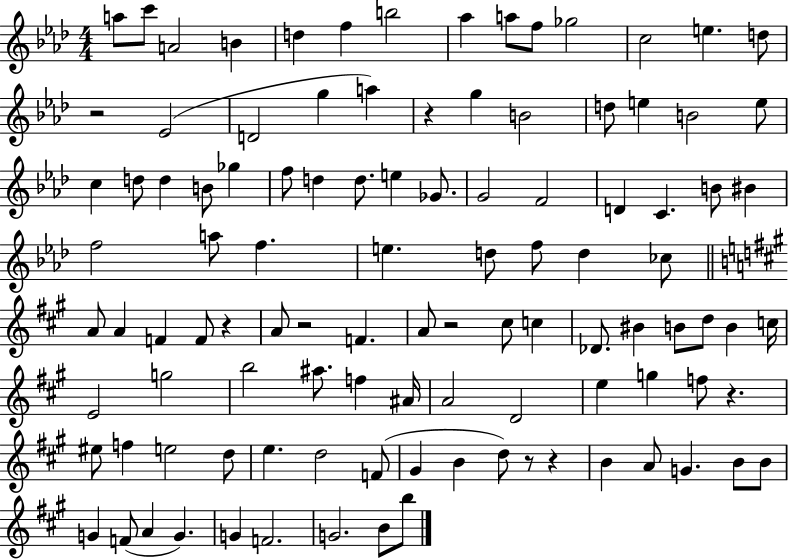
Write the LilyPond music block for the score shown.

{
  \clef treble
  \numericTimeSignature
  \time 4/4
  \key aes \major
  a''8 c'''8 a'2 b'4 | d''4 f''4 b''2 | aes''4 a''8 f''8 ges''2 | c''2 e''4. d''8 | \break r2 ees'2( | d'2 g''4 a''4) | r4 g''4 b'2 | d''8 e''4 b'2 e''8 | \break c''4 d''8 d''4 b'8 ges''4 | f''8 d''4 d''8. e''4 ges'8. | g'2 f'2 | d'4 c'4. b'8 bis'4 | \break f''2 a''8 f''4. | e''4. d''8 f''8 d''4 ces''8 | \bar "||" \break \key a \major a'8 a'4 f'4 f'8 r4 | a'8 r2 f'4. | a'8 r2 cis''8 c''4 | des'8. bis'4 b'8 d''8 b'4 c''16 | \break e'2 g''2 | b''2 ais''8. f''4 ais'16 | a'2 d'2 | e''4 g''4 f''8 r4. | \break eis''8 f''4 e''2 d''8 | e''4. d''2 f'8( | gis'4 b'4 d''8) r8 r4 | b'4 a'8 g'4. b'8 b'8 | \break g'4 f'8( a'4 g'4.) | g'4 f'2. | g'2. b'8 b''8 | \bar "|."
}